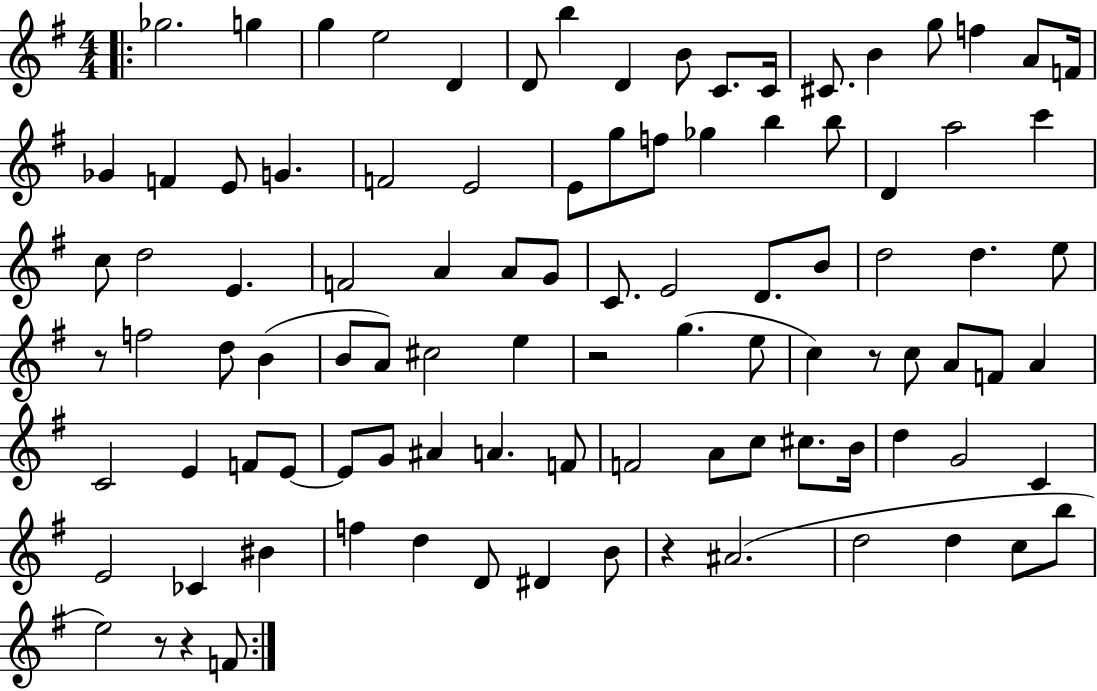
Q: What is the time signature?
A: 4/4